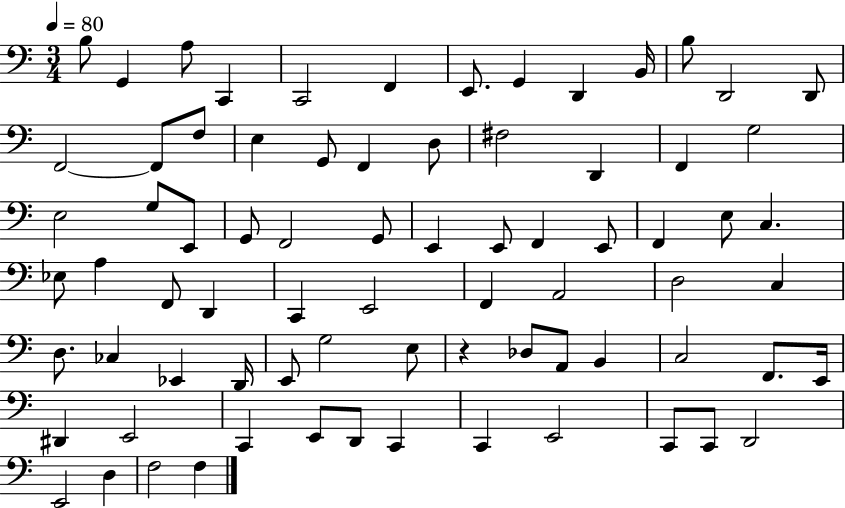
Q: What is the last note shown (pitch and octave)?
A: F3